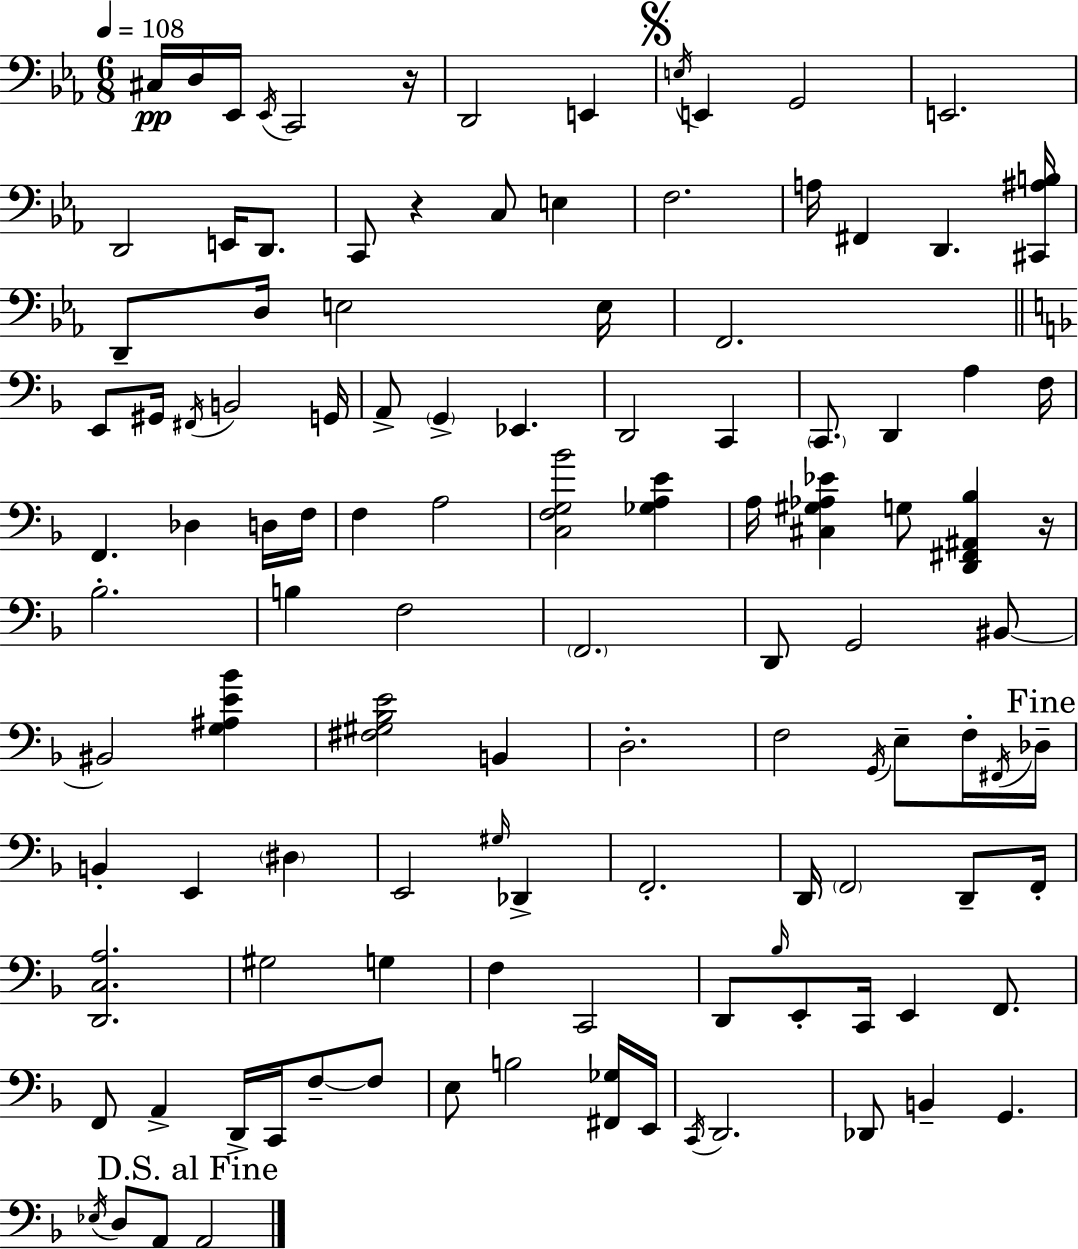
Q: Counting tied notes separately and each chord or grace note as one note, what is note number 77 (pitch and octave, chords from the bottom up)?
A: Db2